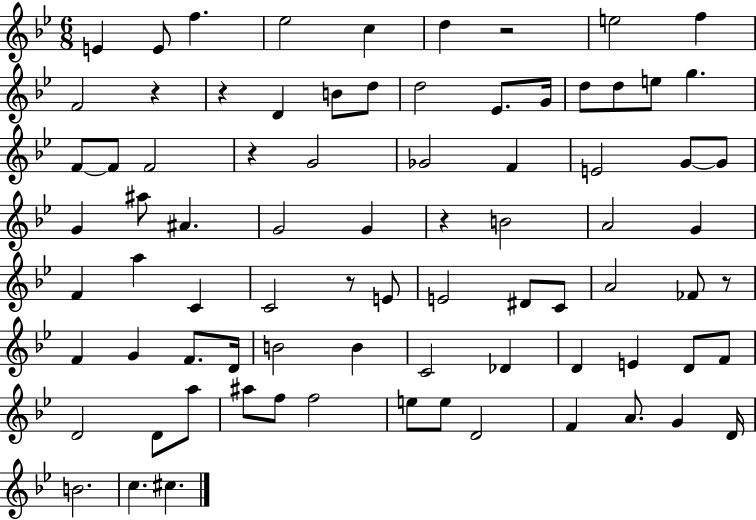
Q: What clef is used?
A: treble